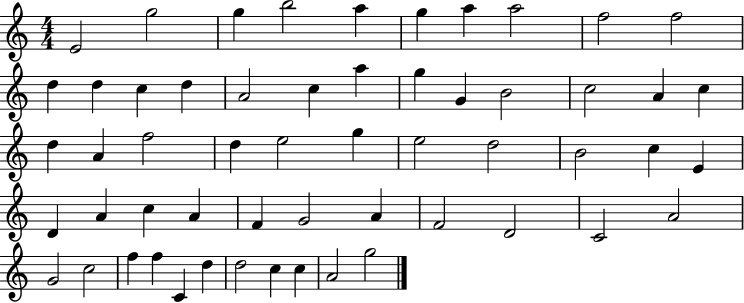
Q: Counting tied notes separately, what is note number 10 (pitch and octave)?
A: F5